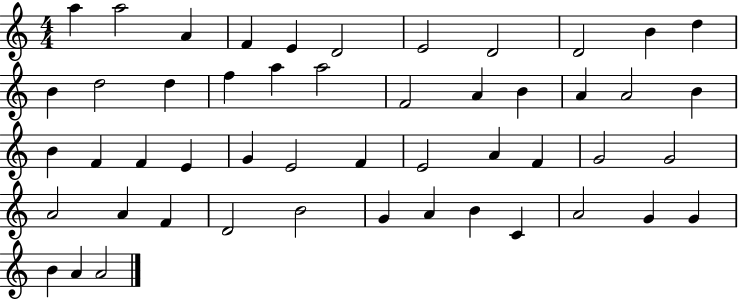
A5/q A5/h A4/q F4/q E4/q D4/h E4/h D4/h D4/h B4/q D5/q B4/q D5/h D5/q F5/q A5/q A5/h F4/h A4/q B4/q A4/q A4/h B4/q B4/q F4/q F4/q E4/q G4/q E4/h F4/q E4/h A4/q F4/q G4/h G4/h A4/h A4/q F4/q D4/h B4/h G4/q A4/q B4/q C4/q A4/h G4/q G4/q B4/q A4/q A4/h